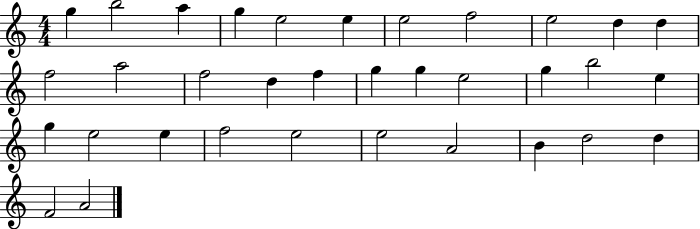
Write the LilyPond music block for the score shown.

{
  \clef treble
  \numericTimeSignature
  \time 4/4
  \key c \major
  g''4 b''2 a''4 | g''4 e''2 e''4 | e''2 f''2 | e''2 d''4 d''4 | \break f''2 a''2 | f''2 d''4 f''4 | g''4 g''4 e''2 | g''4 b''2 e''4 | \break g''4 e''2 e''4 | f''2 e''2 | e''2 a'2 | b'4 d''2 d''4 | \break f'2 a'2 | \bar "|."
}